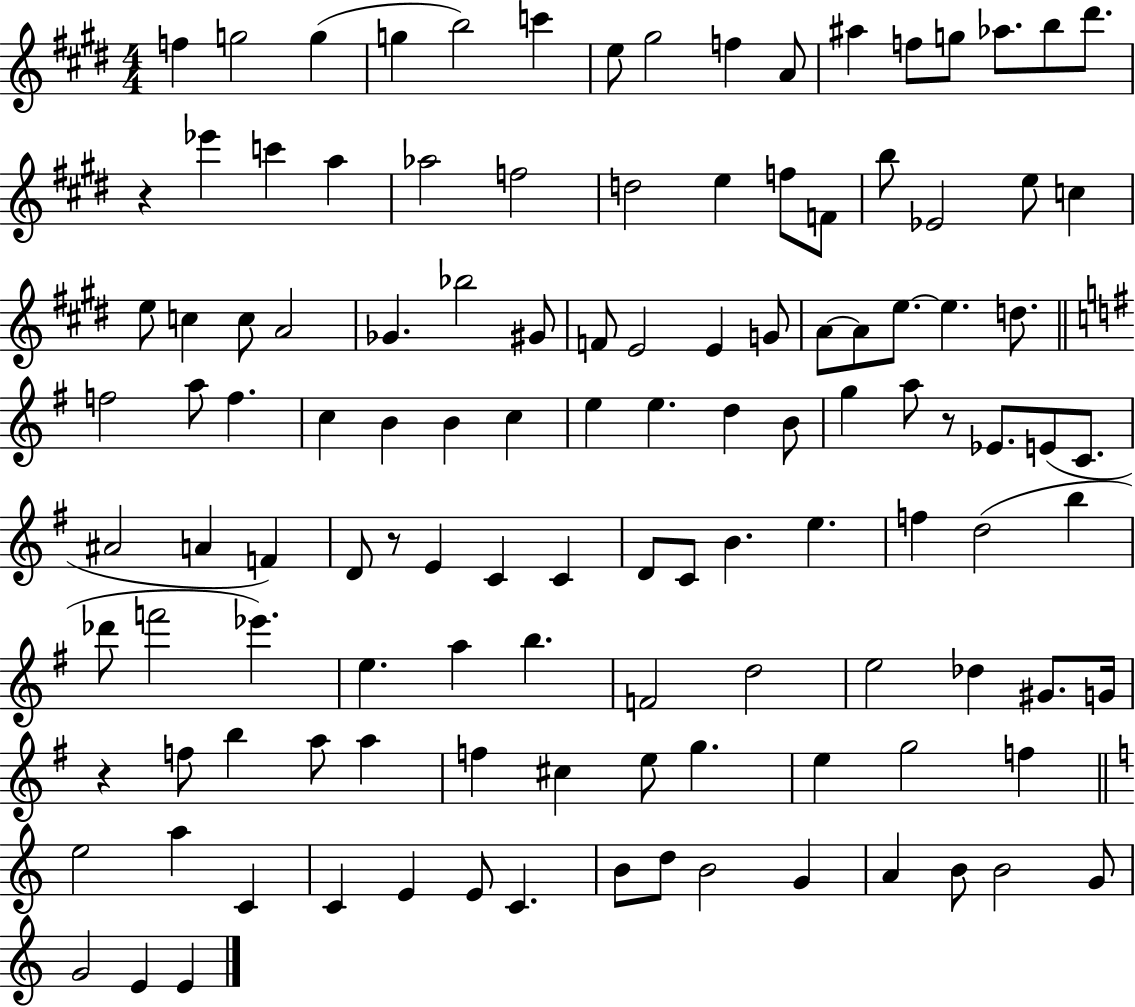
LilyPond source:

{
  \clef treble
  \numericTimeSignature
  \time 4/4
  \key e \major
  f''4 g''2 g''4( | g''4 b''2) c'''4 | e''8 gis''2 f''4 a'8 | ais''4 f''8 g''8 aes''8. b''8 dis'''8. | \break r4 ees'''4 c'''4 a''4 | aes''2 f''2 | d''2 e''4 f''8 f'8 | b''8 ees'2 e''8 c''4 | \break e''8 c''4 c''8 a'2 | ges'4. bes''2 gis'8 | f'8 e'2 e'4 g'8 | a'8~ a'8 e''8.~ e''4. d''8. | \break \bar "||" \break \key e \minor f''2 a''8 f''4. | c''4 b'4 b'4 c''4 | e''4 e''4. d''4 b'8 | g''4 a''8 r8 ees'8. e'8( c'8. | \break ais'2 a'4 f'4) | d'8 r8 e'4 c'4 c'4 | d'8 c'8 b'4. e''4. | f''4 d''2( b''4 | \break des'''8 f'''2 ees'''4.) | e''4. a''4 b''4. | f'2 d''2 | e''2 des''4 gis'8. g'16 | \break r4 f''8 b''4 a''8 a''4 | f''4 cis''4 e''8 g''4. | e''4 g''2 f''4 | \bar "||" \break \key a \minor e''2 a''4 c'4 | c'4 e'4 e'8 c'4. | b'8 d''8 b'2 g'4 | a'4 b'8 b'2 g'8 | \break g'2 e'4 e'4 | \bar "|."
}